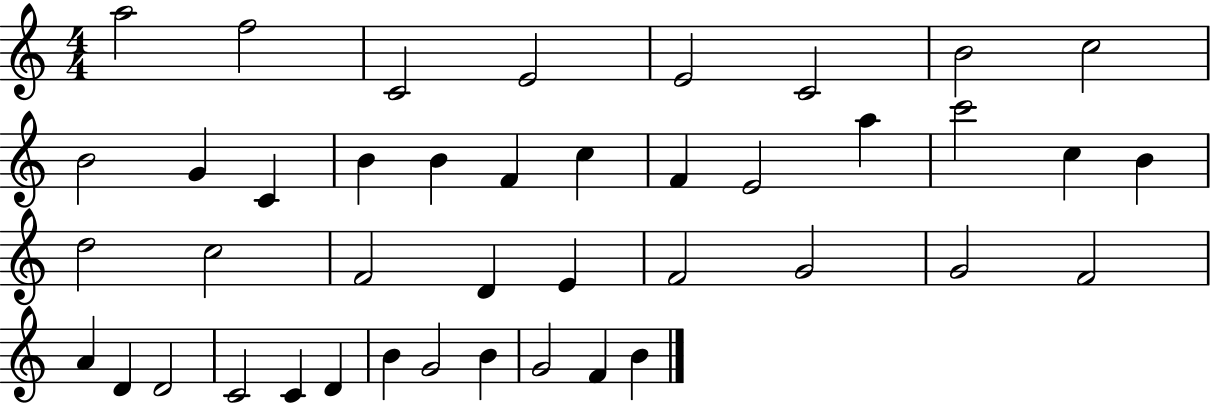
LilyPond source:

{
  \clef treble
  \numericTimeSignature
  \time 4/4
  \key c \major
  a''2 f''2 | c'2 e'2 | e'2 c'2 | b'2 c''2 | \break b'2 g'4 c'4 | b'4 b'4 f'4 c''4 | f'4 e'2 a''4 | c'''2 c''4 b'4 | \break d''2 c''2 | f'2 d'4 e'4 | f'2 g'2 | g'2 f'2 | \break a'4 d'4 d'2 | c'2 c'4 d'4 | b'4 g'2 b'4 | g'2 f'4 b'4 | \break \bar "|."
}